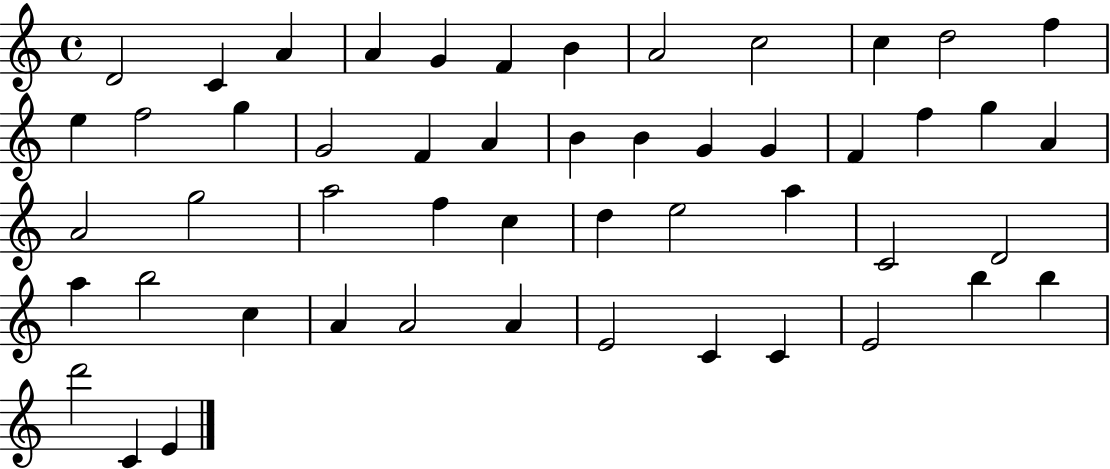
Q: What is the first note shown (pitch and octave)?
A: D4